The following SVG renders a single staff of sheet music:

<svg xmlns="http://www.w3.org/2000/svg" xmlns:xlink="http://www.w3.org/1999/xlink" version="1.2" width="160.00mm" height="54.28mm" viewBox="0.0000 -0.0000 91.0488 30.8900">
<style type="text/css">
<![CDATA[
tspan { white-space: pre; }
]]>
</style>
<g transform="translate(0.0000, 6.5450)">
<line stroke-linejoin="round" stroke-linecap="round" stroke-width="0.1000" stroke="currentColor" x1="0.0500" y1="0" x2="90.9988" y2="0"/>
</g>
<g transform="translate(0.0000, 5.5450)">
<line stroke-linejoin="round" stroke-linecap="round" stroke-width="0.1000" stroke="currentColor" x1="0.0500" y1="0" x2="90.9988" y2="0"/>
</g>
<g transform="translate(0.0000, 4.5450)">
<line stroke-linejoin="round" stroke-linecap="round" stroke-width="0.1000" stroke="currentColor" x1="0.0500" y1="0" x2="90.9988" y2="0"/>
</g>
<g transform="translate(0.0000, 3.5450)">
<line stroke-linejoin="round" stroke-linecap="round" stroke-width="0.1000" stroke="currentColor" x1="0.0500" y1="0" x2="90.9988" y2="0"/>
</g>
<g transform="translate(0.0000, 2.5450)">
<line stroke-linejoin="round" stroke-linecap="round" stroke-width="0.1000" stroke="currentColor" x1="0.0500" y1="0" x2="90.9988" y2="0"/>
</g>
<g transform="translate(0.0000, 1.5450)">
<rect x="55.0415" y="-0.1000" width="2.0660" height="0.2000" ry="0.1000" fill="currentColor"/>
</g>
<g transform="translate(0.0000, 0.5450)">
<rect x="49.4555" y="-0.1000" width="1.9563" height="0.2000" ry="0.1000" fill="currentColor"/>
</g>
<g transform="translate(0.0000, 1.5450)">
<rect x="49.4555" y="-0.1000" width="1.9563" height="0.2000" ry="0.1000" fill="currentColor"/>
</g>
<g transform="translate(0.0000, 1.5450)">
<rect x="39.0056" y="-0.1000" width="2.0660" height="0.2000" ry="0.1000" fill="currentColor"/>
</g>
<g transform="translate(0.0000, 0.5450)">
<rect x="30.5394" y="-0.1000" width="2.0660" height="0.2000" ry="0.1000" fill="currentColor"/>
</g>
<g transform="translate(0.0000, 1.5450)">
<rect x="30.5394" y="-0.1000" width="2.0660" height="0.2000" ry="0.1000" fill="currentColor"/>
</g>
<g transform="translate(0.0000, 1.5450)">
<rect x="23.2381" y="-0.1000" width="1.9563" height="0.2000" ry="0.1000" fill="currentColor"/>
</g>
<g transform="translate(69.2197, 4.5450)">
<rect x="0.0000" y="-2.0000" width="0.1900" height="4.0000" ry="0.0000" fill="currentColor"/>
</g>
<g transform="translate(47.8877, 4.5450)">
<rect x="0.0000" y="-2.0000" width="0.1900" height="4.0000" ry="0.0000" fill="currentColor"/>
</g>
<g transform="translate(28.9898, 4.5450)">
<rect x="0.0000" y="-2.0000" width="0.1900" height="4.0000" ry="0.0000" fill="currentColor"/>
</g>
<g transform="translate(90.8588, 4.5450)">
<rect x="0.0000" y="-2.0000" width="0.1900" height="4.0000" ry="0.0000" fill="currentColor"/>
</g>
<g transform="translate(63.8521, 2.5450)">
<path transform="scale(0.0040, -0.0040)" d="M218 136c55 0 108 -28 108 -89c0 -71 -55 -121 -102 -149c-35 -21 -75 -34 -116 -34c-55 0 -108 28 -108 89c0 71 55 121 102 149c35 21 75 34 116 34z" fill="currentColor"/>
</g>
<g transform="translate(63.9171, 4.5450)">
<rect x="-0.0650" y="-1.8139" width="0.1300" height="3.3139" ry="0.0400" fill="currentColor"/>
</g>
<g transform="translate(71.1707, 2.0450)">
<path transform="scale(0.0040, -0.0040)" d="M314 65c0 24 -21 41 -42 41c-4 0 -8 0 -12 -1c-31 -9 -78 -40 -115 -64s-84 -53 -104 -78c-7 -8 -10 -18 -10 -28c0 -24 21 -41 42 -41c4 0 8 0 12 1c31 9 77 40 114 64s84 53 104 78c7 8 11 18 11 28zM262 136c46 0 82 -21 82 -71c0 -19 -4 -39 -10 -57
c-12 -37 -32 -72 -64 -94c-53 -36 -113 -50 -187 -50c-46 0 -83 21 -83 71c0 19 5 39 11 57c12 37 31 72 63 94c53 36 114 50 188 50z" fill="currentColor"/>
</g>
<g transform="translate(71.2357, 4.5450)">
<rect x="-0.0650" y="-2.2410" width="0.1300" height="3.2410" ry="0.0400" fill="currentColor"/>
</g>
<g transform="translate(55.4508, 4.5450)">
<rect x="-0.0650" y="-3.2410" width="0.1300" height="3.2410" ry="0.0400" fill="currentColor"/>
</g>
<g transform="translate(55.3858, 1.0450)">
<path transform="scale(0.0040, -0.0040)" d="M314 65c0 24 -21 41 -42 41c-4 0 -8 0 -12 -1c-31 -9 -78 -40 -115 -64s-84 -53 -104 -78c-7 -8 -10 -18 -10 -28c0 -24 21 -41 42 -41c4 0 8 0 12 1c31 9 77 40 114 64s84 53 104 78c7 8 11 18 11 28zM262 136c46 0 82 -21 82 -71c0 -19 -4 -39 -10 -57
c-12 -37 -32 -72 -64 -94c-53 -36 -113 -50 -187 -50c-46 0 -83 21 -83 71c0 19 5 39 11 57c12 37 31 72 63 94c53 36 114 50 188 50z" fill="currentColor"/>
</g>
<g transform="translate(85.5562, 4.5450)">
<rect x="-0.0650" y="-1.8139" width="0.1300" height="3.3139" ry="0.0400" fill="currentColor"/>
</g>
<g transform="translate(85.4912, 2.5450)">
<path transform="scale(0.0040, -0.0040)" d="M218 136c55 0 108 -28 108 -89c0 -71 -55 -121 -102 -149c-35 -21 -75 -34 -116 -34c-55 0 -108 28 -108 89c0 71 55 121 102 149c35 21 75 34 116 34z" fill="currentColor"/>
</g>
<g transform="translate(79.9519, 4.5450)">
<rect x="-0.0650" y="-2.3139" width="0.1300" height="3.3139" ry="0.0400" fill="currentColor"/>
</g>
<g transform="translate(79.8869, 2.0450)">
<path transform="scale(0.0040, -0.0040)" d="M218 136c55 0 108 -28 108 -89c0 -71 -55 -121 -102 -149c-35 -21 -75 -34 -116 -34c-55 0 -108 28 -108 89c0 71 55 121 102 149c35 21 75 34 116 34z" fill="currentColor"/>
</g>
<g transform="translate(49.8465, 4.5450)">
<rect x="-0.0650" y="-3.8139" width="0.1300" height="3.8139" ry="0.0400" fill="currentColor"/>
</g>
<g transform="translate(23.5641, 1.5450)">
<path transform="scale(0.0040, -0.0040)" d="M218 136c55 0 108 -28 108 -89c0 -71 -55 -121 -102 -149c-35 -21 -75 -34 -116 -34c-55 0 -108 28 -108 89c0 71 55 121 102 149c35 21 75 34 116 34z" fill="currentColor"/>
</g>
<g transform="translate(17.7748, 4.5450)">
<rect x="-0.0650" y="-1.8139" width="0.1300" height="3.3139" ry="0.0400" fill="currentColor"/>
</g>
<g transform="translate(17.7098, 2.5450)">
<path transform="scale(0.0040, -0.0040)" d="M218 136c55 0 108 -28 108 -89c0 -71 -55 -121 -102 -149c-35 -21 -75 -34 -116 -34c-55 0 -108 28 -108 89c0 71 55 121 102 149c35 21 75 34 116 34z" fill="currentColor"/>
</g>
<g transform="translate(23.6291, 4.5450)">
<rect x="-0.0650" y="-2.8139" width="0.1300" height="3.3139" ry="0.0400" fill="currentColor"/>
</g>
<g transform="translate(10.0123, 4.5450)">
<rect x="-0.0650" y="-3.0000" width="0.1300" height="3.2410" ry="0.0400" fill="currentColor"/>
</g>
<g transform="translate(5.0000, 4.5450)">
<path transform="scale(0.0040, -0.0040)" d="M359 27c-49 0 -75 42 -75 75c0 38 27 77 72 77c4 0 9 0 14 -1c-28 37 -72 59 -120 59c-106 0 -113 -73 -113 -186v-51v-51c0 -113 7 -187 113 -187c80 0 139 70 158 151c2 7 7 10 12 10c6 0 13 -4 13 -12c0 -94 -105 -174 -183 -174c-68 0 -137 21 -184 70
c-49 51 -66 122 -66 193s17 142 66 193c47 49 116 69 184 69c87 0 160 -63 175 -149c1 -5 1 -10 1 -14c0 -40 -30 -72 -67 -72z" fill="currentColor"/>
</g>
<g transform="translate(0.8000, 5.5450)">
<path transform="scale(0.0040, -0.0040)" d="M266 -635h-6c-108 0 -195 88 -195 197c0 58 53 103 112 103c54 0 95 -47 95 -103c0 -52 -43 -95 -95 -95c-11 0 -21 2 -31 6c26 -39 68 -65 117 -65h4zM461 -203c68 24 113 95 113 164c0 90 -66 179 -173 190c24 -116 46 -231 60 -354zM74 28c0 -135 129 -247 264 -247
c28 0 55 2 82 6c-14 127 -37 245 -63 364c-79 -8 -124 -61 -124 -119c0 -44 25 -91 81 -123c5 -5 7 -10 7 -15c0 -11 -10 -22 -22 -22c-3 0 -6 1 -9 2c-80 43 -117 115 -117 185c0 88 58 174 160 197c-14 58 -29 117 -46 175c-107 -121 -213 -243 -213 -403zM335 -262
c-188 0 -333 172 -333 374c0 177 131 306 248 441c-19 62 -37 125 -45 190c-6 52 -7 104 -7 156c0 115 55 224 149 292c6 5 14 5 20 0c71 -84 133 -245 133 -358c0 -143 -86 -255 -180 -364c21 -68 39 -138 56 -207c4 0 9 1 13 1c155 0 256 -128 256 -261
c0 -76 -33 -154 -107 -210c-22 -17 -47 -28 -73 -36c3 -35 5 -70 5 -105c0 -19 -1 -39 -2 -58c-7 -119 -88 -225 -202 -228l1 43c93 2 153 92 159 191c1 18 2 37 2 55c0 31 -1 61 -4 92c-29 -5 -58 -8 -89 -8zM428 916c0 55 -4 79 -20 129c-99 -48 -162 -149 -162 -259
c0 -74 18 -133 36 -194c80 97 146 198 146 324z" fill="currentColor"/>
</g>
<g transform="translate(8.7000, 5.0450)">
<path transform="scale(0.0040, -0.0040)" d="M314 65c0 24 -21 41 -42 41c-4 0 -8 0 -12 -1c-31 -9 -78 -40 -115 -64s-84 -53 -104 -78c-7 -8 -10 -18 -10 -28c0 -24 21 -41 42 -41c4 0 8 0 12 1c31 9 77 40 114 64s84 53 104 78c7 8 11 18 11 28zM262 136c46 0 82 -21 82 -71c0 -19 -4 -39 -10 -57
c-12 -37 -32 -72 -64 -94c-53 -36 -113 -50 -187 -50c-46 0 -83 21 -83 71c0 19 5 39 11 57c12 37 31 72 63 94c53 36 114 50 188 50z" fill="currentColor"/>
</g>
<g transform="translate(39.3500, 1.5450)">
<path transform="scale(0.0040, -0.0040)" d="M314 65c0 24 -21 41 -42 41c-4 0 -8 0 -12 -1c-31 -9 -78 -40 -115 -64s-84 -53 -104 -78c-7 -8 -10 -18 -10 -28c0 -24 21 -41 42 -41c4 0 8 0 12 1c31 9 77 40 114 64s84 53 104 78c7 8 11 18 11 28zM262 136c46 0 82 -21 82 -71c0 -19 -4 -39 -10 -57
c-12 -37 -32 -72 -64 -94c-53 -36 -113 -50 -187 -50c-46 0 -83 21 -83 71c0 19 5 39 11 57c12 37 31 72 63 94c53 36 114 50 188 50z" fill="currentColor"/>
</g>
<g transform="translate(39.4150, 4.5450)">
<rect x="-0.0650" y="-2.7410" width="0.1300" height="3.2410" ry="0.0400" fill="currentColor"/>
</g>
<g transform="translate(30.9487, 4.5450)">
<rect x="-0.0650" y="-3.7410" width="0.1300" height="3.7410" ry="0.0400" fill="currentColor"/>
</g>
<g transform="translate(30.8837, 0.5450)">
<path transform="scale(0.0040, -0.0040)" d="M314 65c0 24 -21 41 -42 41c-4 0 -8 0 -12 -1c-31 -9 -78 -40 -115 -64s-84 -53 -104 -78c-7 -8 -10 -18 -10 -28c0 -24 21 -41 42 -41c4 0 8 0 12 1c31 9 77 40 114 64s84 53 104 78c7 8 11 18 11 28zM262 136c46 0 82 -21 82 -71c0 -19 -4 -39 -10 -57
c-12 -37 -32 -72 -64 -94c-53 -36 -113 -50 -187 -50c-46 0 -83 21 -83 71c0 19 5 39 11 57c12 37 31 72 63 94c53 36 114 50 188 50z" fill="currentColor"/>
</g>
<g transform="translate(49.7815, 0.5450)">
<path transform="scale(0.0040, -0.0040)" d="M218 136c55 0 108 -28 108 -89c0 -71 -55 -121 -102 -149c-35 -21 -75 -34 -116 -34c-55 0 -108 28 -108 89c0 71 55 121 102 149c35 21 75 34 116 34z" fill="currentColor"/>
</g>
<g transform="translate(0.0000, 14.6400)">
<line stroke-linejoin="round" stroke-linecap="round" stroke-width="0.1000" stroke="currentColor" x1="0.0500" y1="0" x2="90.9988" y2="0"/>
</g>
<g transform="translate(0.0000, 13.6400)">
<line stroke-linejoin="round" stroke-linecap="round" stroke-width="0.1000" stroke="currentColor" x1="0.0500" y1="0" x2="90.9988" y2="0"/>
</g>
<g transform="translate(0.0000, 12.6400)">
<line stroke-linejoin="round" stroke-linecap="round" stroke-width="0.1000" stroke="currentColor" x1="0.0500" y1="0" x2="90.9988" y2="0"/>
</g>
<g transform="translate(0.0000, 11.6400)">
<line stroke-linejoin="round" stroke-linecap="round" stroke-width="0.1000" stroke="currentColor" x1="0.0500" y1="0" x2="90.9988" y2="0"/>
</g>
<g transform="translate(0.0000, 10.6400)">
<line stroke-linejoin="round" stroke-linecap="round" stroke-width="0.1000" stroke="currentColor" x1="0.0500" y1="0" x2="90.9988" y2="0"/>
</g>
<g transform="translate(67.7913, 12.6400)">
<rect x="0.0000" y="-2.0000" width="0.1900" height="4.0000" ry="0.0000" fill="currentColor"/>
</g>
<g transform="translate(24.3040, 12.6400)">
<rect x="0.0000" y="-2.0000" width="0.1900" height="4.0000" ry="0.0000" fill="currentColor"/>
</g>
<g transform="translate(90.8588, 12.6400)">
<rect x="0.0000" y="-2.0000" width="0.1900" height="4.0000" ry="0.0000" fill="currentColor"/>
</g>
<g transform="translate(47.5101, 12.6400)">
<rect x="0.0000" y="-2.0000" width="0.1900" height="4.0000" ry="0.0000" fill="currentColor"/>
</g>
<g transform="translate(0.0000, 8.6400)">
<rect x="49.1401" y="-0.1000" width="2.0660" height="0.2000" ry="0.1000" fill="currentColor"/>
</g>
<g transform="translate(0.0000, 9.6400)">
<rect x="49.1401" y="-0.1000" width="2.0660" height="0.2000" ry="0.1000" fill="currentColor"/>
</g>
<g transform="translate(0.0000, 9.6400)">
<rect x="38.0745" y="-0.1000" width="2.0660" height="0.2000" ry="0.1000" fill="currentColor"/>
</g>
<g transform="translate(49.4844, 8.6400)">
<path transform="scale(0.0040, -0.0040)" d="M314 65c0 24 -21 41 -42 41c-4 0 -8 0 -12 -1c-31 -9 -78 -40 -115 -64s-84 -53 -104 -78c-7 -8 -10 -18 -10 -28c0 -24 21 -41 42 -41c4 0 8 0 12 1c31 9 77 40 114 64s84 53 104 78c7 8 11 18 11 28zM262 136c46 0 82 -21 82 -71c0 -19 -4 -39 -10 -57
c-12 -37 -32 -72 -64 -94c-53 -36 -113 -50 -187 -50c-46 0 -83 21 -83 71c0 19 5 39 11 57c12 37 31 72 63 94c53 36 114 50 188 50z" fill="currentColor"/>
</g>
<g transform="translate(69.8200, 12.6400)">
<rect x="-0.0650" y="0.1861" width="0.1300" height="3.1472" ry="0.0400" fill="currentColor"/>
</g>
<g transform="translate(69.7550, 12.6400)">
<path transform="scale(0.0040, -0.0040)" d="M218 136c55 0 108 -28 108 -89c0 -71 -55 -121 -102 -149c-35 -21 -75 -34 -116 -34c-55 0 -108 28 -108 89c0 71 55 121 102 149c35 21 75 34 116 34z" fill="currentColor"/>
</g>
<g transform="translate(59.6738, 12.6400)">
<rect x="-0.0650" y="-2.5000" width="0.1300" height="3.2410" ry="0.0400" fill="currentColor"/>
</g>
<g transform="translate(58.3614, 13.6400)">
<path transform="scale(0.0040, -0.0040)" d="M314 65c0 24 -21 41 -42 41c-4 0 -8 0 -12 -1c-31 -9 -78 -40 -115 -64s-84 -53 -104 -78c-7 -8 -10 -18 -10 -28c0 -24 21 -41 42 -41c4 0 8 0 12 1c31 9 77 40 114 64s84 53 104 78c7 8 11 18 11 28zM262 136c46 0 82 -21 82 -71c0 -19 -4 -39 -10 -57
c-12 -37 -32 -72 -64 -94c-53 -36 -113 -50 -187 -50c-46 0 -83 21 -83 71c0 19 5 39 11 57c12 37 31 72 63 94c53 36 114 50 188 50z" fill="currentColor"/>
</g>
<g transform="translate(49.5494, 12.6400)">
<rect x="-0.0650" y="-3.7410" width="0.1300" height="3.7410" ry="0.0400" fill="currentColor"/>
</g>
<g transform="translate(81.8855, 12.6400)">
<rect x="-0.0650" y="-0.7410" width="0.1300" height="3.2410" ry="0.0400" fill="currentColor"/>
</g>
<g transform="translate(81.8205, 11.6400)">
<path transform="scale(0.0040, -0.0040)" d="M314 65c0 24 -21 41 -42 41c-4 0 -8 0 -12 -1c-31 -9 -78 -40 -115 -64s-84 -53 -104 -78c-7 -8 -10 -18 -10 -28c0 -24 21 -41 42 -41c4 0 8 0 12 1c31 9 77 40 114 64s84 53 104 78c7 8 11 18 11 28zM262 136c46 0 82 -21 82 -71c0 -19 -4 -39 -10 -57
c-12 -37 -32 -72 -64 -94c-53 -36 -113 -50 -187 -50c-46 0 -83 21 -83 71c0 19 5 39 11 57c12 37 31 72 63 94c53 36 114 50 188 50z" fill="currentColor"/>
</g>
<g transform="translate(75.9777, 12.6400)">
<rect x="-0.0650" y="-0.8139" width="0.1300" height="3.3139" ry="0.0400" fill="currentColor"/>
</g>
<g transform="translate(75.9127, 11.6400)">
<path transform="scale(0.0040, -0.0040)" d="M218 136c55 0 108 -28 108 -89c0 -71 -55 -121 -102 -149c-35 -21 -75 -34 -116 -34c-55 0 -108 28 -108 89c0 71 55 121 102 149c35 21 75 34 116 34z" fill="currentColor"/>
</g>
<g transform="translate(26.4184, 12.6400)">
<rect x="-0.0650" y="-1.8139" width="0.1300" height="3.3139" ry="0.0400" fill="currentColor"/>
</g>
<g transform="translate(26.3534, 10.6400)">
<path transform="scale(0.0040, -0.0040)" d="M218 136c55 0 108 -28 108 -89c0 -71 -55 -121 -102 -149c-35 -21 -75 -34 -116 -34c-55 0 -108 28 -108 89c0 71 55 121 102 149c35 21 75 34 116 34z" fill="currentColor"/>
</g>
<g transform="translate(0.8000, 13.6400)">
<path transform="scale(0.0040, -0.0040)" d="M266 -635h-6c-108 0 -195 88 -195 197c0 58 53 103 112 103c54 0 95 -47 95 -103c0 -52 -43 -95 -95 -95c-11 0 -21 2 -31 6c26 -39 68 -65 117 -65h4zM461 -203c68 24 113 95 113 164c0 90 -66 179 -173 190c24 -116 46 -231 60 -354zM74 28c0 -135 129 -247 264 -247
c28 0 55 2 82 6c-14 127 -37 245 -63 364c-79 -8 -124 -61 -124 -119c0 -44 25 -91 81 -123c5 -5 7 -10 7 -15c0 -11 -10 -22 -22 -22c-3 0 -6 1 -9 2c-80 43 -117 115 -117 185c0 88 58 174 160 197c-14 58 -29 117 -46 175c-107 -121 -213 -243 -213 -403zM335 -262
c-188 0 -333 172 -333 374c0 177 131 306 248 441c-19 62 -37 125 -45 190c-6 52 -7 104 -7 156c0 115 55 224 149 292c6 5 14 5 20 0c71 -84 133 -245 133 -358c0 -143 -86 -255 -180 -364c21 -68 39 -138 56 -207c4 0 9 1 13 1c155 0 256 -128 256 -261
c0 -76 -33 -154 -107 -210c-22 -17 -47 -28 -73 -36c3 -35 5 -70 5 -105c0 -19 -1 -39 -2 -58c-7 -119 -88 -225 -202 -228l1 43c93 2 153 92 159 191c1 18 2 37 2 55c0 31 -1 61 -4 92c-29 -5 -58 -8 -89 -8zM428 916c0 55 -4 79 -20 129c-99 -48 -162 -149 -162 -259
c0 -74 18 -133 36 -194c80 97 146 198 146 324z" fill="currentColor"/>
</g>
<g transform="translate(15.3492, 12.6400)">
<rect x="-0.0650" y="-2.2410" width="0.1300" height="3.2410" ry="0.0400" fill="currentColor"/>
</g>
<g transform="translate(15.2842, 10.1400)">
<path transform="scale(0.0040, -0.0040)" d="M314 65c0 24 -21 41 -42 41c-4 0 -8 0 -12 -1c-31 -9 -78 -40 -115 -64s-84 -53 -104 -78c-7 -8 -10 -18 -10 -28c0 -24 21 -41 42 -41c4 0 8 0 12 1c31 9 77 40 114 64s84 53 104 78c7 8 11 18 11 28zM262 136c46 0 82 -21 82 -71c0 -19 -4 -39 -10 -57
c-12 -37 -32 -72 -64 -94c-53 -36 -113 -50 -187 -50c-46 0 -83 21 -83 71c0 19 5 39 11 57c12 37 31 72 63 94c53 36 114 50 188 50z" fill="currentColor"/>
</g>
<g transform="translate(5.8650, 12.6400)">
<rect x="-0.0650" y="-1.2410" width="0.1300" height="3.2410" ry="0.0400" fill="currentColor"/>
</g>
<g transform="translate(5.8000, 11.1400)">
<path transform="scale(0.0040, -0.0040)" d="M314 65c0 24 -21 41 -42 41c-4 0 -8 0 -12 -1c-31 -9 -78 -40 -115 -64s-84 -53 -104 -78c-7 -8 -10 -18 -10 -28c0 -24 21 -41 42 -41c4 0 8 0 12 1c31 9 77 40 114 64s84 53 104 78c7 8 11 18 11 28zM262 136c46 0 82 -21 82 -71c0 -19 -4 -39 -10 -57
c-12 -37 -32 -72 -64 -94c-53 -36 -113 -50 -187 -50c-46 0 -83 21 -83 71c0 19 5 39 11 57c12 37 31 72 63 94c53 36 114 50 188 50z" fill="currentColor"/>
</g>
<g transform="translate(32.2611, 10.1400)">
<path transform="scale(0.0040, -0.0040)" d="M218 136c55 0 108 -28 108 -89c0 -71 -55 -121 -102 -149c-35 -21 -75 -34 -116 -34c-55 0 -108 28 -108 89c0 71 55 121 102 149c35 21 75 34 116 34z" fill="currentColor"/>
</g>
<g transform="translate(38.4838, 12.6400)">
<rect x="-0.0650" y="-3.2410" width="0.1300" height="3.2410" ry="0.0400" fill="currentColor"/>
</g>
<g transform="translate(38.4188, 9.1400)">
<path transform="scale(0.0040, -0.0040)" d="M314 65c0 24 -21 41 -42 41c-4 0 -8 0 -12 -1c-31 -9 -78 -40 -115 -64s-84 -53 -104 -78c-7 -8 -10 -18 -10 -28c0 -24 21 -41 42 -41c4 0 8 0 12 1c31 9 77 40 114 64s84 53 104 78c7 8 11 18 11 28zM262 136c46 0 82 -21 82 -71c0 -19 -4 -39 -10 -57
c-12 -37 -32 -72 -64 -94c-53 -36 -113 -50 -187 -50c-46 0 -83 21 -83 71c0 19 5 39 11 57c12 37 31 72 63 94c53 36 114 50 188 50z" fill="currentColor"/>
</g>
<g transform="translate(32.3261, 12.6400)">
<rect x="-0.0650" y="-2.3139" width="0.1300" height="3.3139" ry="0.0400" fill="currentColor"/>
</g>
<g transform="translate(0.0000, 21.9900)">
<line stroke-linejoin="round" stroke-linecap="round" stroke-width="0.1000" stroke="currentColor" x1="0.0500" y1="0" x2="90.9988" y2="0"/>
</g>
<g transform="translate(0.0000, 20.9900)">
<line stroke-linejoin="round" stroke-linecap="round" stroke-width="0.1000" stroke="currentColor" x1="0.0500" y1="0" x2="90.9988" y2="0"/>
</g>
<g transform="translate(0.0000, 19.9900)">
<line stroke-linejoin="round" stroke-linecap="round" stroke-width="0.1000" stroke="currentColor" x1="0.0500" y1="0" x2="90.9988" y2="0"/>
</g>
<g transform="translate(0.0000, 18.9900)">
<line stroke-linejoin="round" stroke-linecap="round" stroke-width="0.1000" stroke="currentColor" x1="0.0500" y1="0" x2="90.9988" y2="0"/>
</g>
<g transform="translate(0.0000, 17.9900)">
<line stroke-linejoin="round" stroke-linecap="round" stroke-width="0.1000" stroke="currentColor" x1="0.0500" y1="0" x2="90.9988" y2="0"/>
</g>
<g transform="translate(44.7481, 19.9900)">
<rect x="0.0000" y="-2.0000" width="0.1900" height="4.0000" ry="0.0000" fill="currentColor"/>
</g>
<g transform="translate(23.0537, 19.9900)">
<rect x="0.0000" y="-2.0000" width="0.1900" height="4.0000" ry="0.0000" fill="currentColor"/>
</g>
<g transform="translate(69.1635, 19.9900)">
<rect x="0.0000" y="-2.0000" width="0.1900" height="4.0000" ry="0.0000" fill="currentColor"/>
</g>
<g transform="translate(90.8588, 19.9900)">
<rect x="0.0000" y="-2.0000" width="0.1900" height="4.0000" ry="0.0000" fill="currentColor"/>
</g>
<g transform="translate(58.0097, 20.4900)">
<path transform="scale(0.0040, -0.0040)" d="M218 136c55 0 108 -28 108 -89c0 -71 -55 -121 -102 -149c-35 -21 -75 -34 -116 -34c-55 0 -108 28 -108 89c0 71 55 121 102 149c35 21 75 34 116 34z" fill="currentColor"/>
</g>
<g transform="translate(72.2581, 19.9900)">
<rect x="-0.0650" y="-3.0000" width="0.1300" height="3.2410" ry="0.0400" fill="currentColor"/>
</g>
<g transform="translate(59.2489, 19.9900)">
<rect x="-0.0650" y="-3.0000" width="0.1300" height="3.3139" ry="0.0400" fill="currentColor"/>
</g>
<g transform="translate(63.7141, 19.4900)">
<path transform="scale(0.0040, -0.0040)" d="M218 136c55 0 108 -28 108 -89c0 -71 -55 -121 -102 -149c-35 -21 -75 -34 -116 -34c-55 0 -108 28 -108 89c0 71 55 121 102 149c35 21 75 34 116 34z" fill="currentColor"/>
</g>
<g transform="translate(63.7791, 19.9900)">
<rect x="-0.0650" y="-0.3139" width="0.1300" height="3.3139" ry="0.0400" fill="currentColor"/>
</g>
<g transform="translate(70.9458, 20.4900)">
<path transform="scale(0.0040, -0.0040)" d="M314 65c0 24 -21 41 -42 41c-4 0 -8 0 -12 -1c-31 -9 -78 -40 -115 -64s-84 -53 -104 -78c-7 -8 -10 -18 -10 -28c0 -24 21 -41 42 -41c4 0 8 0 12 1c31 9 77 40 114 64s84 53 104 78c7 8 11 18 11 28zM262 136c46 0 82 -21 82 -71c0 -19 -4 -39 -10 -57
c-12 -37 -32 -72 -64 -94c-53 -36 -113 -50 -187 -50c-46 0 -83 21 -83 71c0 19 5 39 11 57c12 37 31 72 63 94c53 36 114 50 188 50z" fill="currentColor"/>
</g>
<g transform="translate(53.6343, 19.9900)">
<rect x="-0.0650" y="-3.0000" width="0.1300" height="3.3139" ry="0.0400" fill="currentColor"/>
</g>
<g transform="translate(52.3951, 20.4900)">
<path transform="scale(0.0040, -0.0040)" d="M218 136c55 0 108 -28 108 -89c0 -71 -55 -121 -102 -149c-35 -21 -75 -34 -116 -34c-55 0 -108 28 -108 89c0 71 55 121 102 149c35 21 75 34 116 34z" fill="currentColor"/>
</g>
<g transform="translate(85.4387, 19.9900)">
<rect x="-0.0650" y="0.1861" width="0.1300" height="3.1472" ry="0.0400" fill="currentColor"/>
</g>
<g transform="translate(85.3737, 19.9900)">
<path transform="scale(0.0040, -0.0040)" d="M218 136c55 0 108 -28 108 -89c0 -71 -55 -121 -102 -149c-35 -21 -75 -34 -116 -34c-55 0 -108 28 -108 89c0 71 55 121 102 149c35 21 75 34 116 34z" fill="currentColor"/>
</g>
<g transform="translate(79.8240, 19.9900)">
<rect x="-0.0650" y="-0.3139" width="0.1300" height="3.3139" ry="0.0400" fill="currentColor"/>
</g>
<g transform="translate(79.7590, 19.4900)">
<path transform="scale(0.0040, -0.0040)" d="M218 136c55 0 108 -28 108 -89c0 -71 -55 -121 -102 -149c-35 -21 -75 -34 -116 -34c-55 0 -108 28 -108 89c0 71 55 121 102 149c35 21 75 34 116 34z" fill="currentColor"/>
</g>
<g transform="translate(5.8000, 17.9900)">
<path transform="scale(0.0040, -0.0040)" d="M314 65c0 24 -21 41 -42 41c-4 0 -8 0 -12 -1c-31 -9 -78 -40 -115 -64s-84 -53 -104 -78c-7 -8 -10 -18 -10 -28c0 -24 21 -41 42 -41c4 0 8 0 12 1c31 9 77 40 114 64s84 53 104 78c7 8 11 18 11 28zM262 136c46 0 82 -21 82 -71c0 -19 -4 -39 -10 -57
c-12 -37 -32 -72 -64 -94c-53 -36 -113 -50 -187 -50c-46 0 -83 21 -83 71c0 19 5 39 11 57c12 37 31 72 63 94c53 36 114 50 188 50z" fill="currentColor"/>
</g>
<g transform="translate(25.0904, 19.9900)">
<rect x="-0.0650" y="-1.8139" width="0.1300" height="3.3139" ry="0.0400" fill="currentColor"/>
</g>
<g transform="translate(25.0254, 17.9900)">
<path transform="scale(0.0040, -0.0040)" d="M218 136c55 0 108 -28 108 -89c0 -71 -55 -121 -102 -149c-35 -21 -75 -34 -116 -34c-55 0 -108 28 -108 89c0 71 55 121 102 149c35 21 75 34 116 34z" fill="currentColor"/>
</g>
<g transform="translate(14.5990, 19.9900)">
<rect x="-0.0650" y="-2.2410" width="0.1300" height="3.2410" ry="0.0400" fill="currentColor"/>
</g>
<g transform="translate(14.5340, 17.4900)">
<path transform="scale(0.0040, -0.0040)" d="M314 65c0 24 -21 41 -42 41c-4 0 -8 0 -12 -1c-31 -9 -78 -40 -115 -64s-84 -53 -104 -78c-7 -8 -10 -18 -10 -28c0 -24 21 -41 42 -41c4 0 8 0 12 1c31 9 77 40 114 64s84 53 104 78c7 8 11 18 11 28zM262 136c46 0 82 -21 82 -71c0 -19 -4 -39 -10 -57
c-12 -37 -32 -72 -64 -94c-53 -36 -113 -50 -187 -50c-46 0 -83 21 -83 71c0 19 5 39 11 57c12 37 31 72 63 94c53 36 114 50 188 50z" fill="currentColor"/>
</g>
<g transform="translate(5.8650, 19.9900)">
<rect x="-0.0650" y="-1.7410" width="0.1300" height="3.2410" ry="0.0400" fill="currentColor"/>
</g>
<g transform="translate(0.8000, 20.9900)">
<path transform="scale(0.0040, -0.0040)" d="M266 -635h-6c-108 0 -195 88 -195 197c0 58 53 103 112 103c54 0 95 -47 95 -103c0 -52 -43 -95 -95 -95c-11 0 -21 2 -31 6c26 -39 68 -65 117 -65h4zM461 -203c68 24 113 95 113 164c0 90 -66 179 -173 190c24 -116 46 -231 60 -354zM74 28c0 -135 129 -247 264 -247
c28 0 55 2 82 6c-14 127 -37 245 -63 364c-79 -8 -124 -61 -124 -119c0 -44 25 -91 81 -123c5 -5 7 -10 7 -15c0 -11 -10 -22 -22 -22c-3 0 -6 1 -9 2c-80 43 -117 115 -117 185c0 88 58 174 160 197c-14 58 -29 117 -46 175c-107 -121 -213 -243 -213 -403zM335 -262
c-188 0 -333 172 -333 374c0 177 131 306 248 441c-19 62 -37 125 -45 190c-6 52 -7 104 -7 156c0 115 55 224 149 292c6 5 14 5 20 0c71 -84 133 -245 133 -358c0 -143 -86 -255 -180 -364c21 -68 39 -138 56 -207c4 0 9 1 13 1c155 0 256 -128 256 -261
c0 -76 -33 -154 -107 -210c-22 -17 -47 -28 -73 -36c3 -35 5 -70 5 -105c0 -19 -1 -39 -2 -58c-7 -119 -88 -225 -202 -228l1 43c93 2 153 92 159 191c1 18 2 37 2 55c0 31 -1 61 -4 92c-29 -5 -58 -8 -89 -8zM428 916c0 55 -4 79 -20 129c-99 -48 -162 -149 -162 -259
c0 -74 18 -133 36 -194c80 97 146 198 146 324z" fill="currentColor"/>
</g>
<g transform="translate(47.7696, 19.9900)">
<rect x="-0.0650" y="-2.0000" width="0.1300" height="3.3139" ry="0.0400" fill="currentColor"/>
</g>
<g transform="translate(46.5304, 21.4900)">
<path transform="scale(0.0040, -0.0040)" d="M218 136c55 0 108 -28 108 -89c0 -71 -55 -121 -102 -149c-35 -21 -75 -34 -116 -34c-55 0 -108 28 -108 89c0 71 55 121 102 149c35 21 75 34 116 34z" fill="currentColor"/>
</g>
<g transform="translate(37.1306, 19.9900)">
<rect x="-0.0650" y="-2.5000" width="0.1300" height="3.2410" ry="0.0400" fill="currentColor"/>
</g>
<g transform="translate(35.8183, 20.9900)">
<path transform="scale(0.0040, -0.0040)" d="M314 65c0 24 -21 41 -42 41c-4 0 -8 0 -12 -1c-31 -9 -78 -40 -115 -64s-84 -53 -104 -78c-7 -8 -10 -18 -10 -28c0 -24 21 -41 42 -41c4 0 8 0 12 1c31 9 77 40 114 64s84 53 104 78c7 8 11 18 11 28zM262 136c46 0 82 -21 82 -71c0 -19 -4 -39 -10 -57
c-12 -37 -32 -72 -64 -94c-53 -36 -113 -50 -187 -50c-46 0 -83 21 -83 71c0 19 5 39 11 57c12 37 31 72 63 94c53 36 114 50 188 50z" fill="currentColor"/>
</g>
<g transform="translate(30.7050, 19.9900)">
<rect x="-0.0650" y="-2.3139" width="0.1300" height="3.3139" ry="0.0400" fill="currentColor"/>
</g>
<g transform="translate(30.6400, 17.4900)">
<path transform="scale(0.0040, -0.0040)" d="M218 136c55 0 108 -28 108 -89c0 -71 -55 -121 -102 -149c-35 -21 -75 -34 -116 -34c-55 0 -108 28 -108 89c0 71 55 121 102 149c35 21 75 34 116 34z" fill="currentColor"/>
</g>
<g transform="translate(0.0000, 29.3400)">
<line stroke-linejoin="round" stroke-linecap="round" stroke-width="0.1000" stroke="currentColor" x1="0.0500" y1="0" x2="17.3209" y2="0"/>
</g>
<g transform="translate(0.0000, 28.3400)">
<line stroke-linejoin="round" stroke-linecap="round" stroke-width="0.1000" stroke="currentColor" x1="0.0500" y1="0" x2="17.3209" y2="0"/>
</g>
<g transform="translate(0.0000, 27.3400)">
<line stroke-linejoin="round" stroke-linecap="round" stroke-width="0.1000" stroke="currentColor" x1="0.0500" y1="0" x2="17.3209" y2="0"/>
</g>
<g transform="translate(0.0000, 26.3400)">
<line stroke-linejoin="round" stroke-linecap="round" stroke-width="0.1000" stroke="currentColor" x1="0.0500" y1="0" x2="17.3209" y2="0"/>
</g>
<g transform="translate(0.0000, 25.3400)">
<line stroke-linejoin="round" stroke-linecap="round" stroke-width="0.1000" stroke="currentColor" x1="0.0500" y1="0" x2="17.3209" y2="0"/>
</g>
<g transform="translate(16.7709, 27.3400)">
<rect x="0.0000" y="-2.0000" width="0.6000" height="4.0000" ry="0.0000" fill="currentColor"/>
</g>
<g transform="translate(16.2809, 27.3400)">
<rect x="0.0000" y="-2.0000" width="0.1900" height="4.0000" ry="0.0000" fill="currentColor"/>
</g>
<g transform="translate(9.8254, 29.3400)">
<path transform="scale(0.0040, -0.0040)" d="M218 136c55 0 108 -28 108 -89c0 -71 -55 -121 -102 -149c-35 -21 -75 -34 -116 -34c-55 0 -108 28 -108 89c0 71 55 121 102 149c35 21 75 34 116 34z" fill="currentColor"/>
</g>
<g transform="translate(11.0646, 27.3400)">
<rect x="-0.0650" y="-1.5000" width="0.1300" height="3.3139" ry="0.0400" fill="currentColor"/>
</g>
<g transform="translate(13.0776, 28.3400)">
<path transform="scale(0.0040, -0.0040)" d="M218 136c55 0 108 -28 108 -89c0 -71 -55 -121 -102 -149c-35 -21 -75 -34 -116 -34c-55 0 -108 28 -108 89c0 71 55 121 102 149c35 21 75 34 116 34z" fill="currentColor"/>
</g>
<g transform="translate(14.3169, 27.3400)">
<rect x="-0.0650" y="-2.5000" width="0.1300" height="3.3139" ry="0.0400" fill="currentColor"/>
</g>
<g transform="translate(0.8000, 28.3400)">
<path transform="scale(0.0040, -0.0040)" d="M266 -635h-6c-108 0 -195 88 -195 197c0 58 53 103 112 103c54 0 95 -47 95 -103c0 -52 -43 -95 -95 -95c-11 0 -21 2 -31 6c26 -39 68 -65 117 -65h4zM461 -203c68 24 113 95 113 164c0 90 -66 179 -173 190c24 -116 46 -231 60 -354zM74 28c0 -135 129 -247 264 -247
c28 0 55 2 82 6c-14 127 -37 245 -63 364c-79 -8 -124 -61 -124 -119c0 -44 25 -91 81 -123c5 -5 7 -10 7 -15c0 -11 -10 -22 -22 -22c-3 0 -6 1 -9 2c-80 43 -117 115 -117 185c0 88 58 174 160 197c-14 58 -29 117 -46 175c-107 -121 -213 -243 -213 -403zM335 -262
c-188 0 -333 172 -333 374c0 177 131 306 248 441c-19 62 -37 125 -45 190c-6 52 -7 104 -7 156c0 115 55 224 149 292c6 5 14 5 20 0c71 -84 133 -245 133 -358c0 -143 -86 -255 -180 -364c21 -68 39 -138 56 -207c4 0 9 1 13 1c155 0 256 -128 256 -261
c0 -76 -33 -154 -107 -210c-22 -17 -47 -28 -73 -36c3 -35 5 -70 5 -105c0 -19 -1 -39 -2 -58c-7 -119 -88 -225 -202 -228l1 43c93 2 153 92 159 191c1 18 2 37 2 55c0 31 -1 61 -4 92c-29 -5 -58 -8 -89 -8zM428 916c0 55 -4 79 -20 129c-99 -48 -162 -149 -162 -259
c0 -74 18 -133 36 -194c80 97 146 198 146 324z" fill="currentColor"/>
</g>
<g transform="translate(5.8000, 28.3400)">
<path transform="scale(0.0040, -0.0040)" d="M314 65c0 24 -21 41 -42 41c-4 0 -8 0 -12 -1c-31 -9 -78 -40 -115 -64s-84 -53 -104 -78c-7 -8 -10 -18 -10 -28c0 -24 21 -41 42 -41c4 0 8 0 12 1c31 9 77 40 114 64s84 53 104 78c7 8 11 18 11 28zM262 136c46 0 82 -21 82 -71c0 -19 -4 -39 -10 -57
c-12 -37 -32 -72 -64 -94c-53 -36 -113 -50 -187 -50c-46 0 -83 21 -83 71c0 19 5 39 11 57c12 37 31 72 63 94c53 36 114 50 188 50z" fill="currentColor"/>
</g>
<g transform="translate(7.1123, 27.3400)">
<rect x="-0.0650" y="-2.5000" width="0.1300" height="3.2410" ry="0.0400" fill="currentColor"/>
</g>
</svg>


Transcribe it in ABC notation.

X:1
T:
M:C
L:1/8
K:C
A4 f2 a2 | c'4 a4 | c'2 b4 f2 | g4 g2 f2 |
e4 g4 | f2 g2 b4 | c'4 G4 | B2 d2 d4 |
f4 g4 | f2 g2 G4 | F2 A2 A2 c2 | A4 c2 B2 |
G4 E2 G2 |]